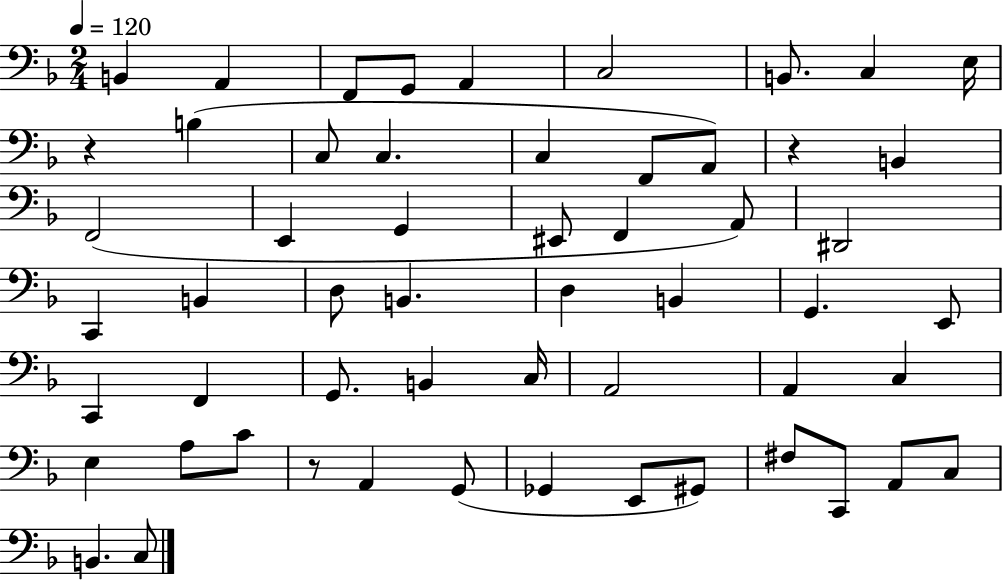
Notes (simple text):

B2/q A2/q F2/e G2/e A2/q C3/h B2/e. C3/q E3/s R/q B3/q C3/e C3/q. C3/q F2/e A2/e R/q B2/q F2/h E2/q G2/q E#2/e F2/q A2/e D#2/h C2/q B2/q D3/e B2/q. D3/q B2/q G2/q. E2/e C2/q F2/q G2/e. B2/q C3/s A2/h A2/q C3/q E3/q A3/e C4/e R/e A2/q G2/e Gb2/q E2/e G#2/e F#3/e C2/e A2/e C3/e B2/q. C3/e